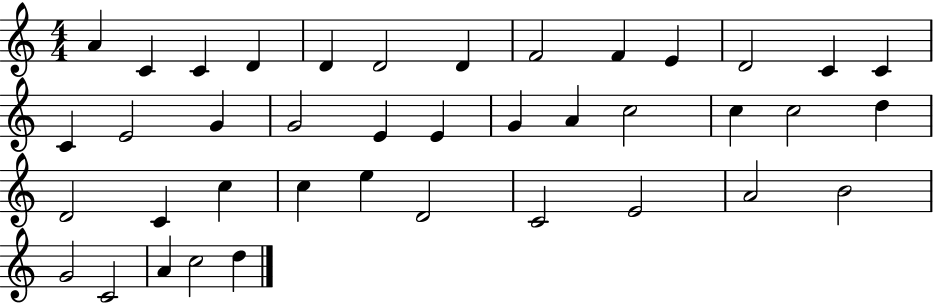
A4/q C4/q C4/q D4/q D4/q D4/h D4/q F4/h F4/q E4/q D4/h C4/q C4/q C4/q E4/h G4/q G4/h E4/q E4/q G4/q A4/q C5/h C5/q C5/h D5/q D4/h C4/q C5/q C5/q E5/q D4/h C4/h E4/h A4/h B4/h G4/h C4/h A4/q C5/h D5/q